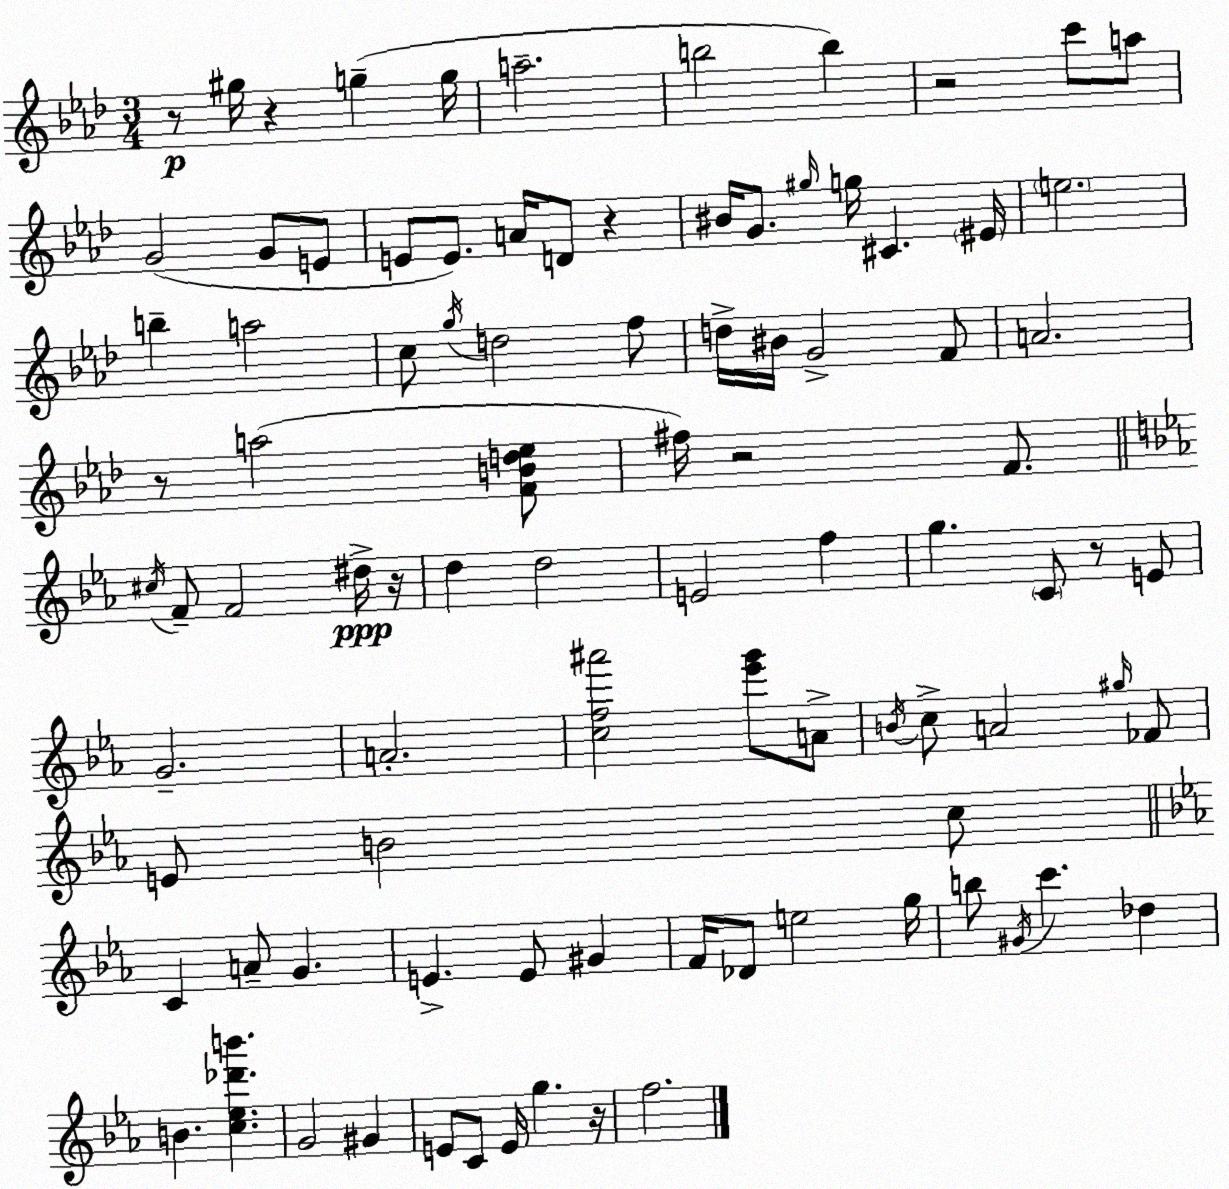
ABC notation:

X:1
T:
M:3/4
L:1/8
K:Ab
!p!z ^g/2 z2 (!tenuto!=g2 =g/2 | !tenuto!=a6 | =b4 =b2) | z4 c' =a |
(G4 G =E | =E =E3/2) =A/2 =D z2 | ^B/2 G3/2 {^g/2} =g/2 ^C3 ^E/2 | =e6 |
!tenuto!=b2 =a4 | c {/g/2} =d4 f | !accent!=d/2 ^B/2 !accent!G4 F | =A6 |
z (=a4 [F=B=de] | ^f/2) z4 =F3/2 ||
K:Cm
{/^c/2} !tenuto!F F4 !ppp!!accent!^d/2 z/2 | d2 d4 | =E4 f2 | g3 C z =E |
!tenuto!G6 | .=A6 | [cf^a']4 [e'g'] !accent!=A | {/=B/2} !accent!c =A4 {^g/2} _F |
=E =B4 c ||
K:Cm
C2 !tenuto!=A G3 | !accent!=E3 =E ^G2 | F/2 _D =e4 g/2 | =b {/^G/2} c'3 _d2 |
=B3 [ce_d'=b']3 | G4 ^G2 | =E C =E/2 g3 z/2 | f6 |]